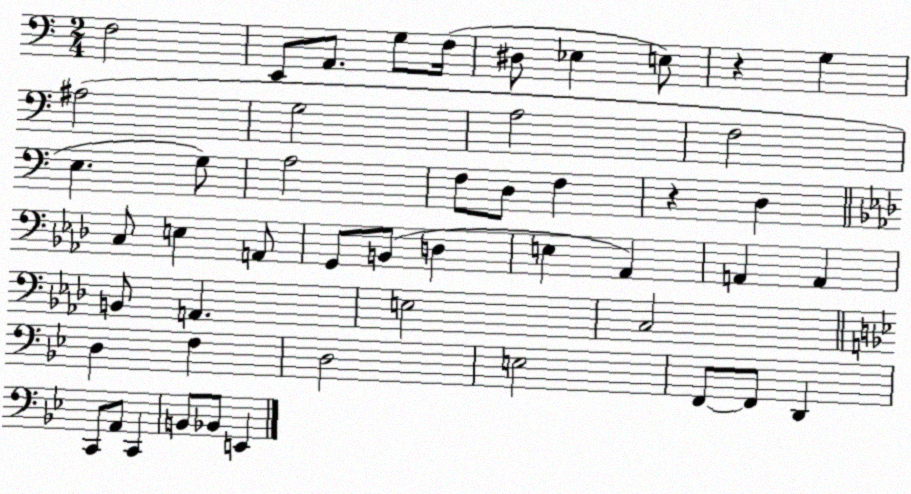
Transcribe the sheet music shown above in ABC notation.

X:1
T:
M:2/4
L:1/8
K:C clef=bass
F,4 | E,, A,,3/2 G, (F,/2 | ^D, _E,2 =E,) | z2 G,2 |
(^A,4 | G,4 | A,4 | F,4 |
E,3 G,) | A,4 | F, D, F,2 | z2 D,2 ||
K:Ab clef=bass
C, =E,2 =A,, | G,, (=B,, =D,2 | =E,2 A,,2) | =A,,2 =A,,2 |
=B,, =A,,3 | =E,4 | C,4 ||
K:Bb clef=bass
D,2 F,2 | D,4 | =E,4 | F,,- F,, D,,2 |
C,, A,, C,,2 | =B,, _B,, =E,,2 |]